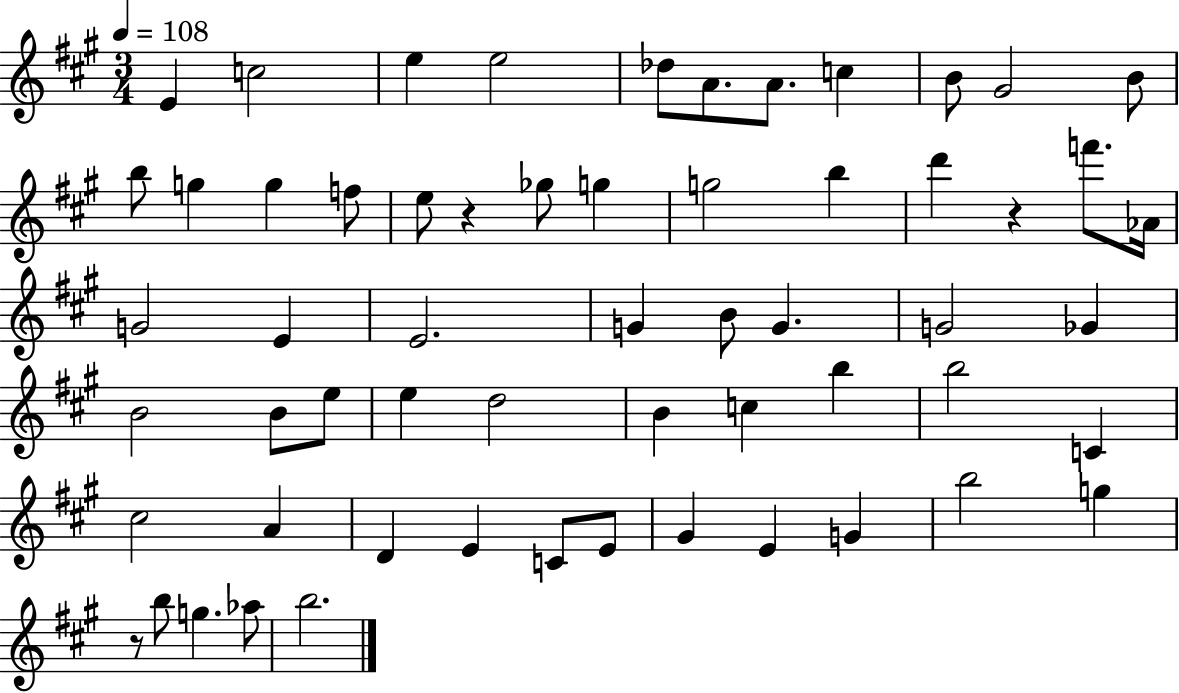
{
  \clef treble
  \numericTimeSignature
  \time 3/4
  \key a \major
  \tempo 4 = 108
  e'4 c''2 | e''4 e''2 | des''8 a'8. a'8. c''4 | b'8 gis'2 b'8 | \break b''8 g''4 g''4 f''8 | e''8 r4 ges''8 g''4 | g''2 b''4 | d'''4 r4 f'''8. aes'16 | \break g'2 e'4 | e'2. | g'4 b'8 g'4. | g'2 ges'4 | \break b'2 b'8 e''8 | e''4 d''2 | b'4 c''4 b''4 | b''2 c'4 | \break cis''2 a'4 | d'4 e'4 c'8 e'8 | gis'4 e'4 g'4 | b''2 g''4 | \break r8 b''8 g''4. aes''8 | b''2. | \bar "|."
}